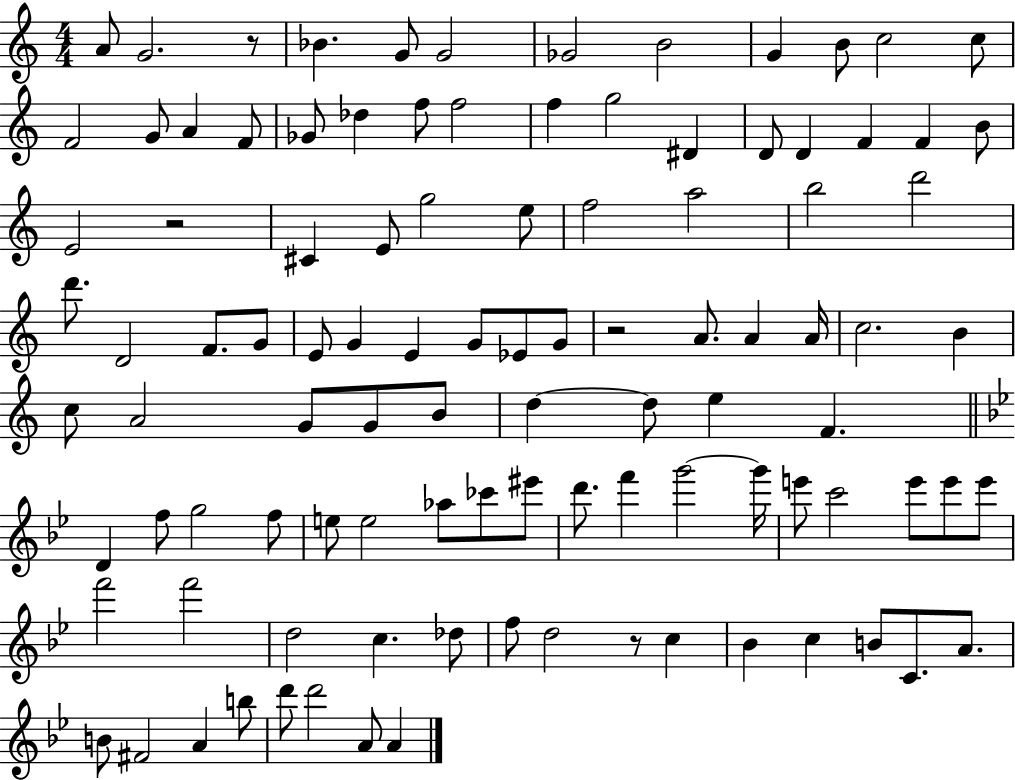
{
  \clef treble
  \numericTimeSignature
  \time 4/4
  \key c \major
  a'8 g'2. r8 | bes'4. g'8 g'2 | ges'2 b'2 | g'4 b'8 c''2 c''8 | \break f'2 g'8 a'4 f'8 | ges'8 des''4 f''8 f''2 | f''4 g''2 dis'4 | d'8 d'4 f'4 f'4 b'8 | \break e'2 r2 | cis'4 e'8 g''2 e''8 | f''2 a''2 | b''2 d'''2 | \break d'''8. d'2 f'8. g'8 | e'8 g'4 e'4 g'8 ees'8 g'8 | r2 a'8. a'4 a'16 | c''2. b'4 | \break c''8 a'2 g'8 g'8 b'8 | d''4~ d''8 e''4 f'4. | \bar "||" \break \key bes \major d'4 f''8 g''2 f''8 | e''8 e''2 aes''8 ces'''8 eis'''8 | d'''8. f'''4 g'''2~ g'''16 | e'''8 c'''2 e'''8 e'''8 e'''8 | \break f'''2 f'''2 | d''2 c''4. des''8 | f''8 d''2 r8 c''4 | bes'4 c''4 b'8 c'8. a'8. | \break b'8 fis'2 a'4 b''8 | d'''8 d'''2 a'8 a'4 | \bar "|."
}